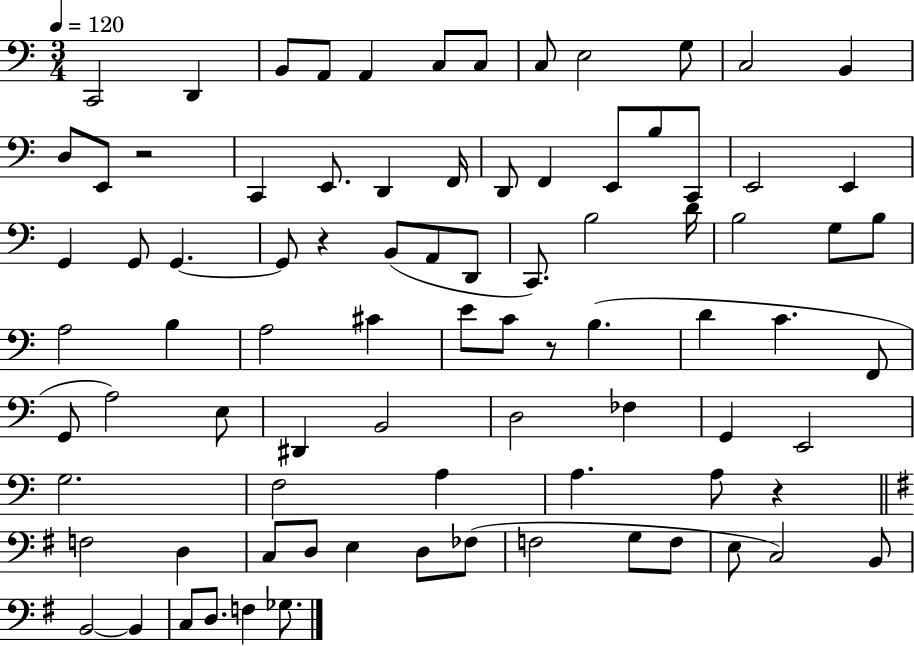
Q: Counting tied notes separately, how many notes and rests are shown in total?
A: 85